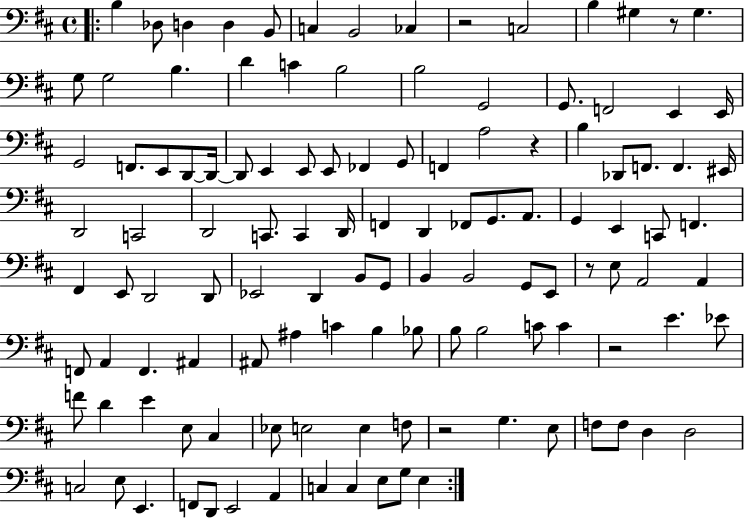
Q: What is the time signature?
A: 4/4